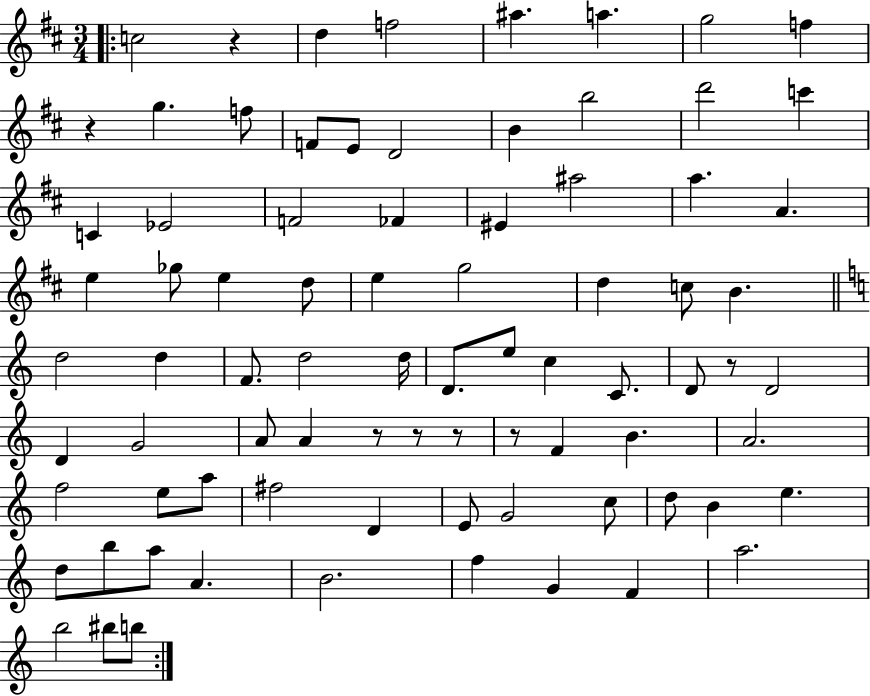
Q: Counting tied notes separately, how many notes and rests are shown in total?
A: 81